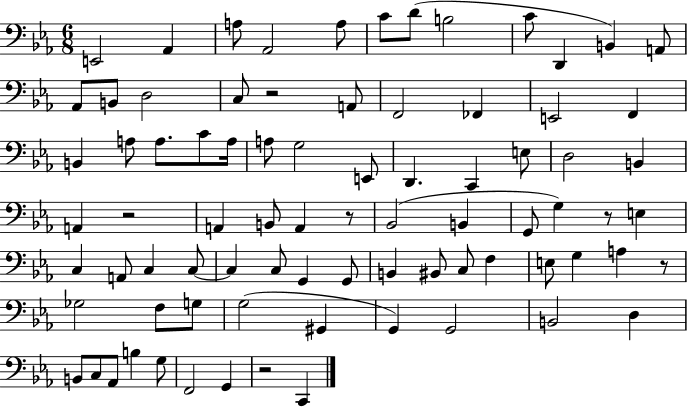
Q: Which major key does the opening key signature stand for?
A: Eb major